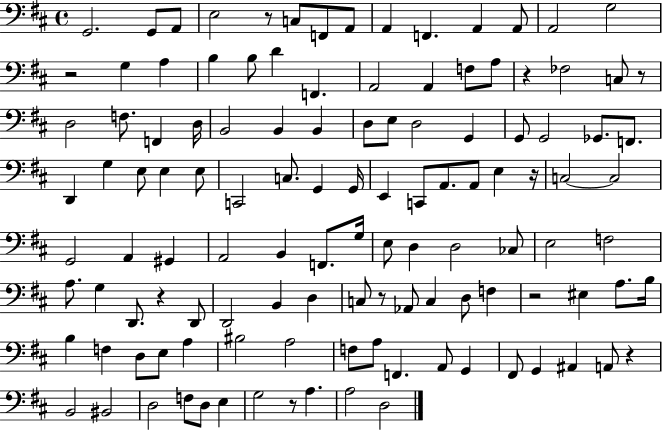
{
  \clef bass
  \time 4/4
  \defaultTimeSignature
  \key d \major
  g,2. g,8 a,8 | e2 r8 c8 f,8 a,8 | a,4 f,4. a,4 a,8 | a,2 g2 | \break r2 g4 a4 | b4 b8 d'4 f,4. | a,2 a,4 f8 a8 | r4 fes2 c8 r8 | \break d2 f8. f,4 d16 | b,2 b,4 b,4 | d8 e8 d2 g,4 | g,8 g,2 ges,8. f,8. | \break d,4 g4 e8 e4 e8 | c,2 c8. g,4 g,16 | e,4 c,8 a,8. a,8 e4 r16 | c2~ c2 | \break g,2 a,4 gis,4 | a,2 b,4 f,8. g16 | e8 d4 d2 ces8 | e2 f2 | \break a8. g4 d,8. r4 d,8 | d,2 b,4 d4 | c8 r8 aes,8 c4 d8 f4 | r2 eis4 a8. b16 | \break b4 f4 d8 e8 a4 | bis2 a2 | f8 a8 f,4. a,8 g,4 | fis,8 g,4 ais,4 a,8 r4 | \break b,2 bis,2 | d2 f8 d8 e4 | g2 r8 a4. | a2 d2 | \break \bar "|."
}